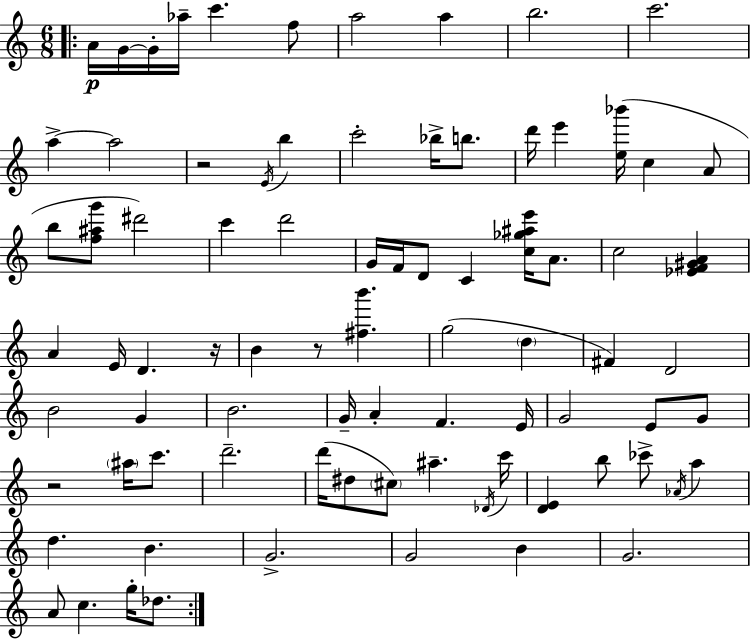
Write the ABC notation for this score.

X:1
T:
M:6/8
L:1/8
K:Am
|: !p!A/2 G/2- .G/2 !tenuto!_a/2 c'3 f | a4 a2 | b6 | c'6 |
!accent!a2- a4 | z4 {/E/2} b2 | .c'4 !accent!_b/2 =b3/2 | d'/2 e'2 ([e_b']/2 c2 A |
b [f^ag'] ^d'4) | c'2 d'4 | G/2 F/2 D C2 [c_g^ae']/2 =A3/2 | c4 [_EF^GA]2 |
A2 E/2 D3 z/2 | B2 z [^fb']3 | (g4 d2 | ^F2) D4 |
B4 G2 | B6 | !tenuto!G/2 .A2 F3 E/2 | G4 E G |
z4 ^a/2 c'3/2 | !tenuto!d'6 | (d'/2 ^d ^c) !tenuto!^a3 {/_D/2} =c'/2 | [DE]2 b !accent!_c' {/_A/2} =a2 |
d3 B3 | !accent!G6 | G4 B2 | G6 |
A c3 .g/2 _d3/2 :|